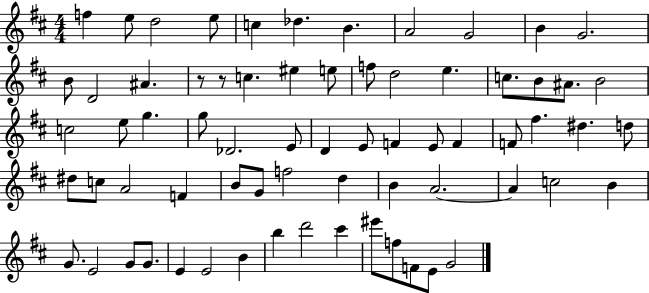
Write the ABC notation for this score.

X:1
T:
M:4/4
L:1/8
K:D
=f2 e d4 e | =c2 _d3 B3 | A4 G4 | B2 G6 |
B D4 ^A3 | z z =c3 ^e2 =e | =f d4 e3 | =c3/2 B ^A3/2 B4 |
=c4 e g3 | g _D6 E | D2 E =F2 E =F2 | =F ^f3 ^d3 =d |
^d =c A4 =F2 | B G =f4 d2 | B2 A6- | A2 =c4 B2 |
G3/2 E4 G G3/2 | E2 E4 B2 | b2 d'4 c'2 | ^e' =f =F =E G4 |]